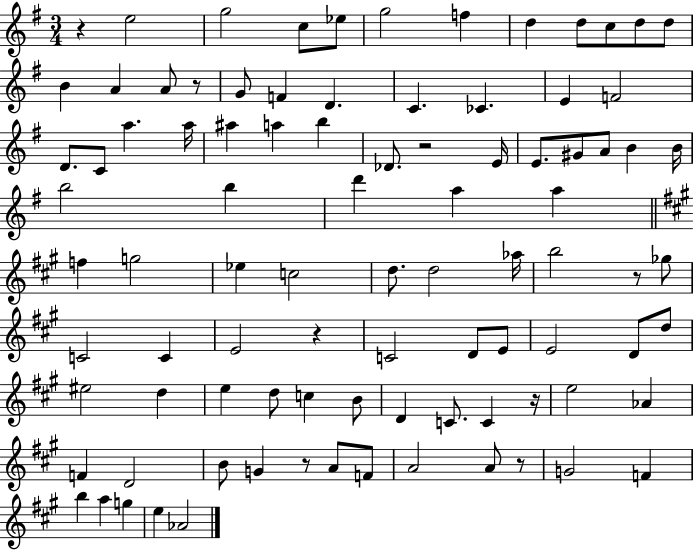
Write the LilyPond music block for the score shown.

{
  \clef treble
  \numericTimeSignature
  \time 3/4
  \key g \major
  r4 e''2 | g''2 c''8 ees''8 | g''2 f''4 | d''4 d''8 c''8 d''8 d''8 | \break b'4 a'4 a'8 r8 | g'8 f'4 d'4. | c'4. ces'4. | e'4 f'2 | \break d'8. c'8 a''4. a''16 | ais''4 a''4 b''4 | des'8. r2 e'16 | e'8. gis'8 a'8 b'4 b'16 | \break b''2 b''4 | d'''4 a''4 a''4 | \bar "||" \break \key a \major f''4 g''2 | ees''4 c''2 | d''8. d''2 aes''16 | b''2 r8 ges''8 | \break c'2 c'4 | e'2 r4 | c'2 d'8 e'8 | e'2 d'8 d''8 | \break eis''2 d''4 | e''4 d''8 c''4 b'8 | d'4 c'8. c'4 r16 | e''2 aes'4 | \break f'4 d'2 | b'8 g'4 r8 a'8 f'8 | a'2 a'8 r8 | g'2 f'4 | \break b''4 a''4 g''4 | e''4 aes'2 | \bar "|."
}